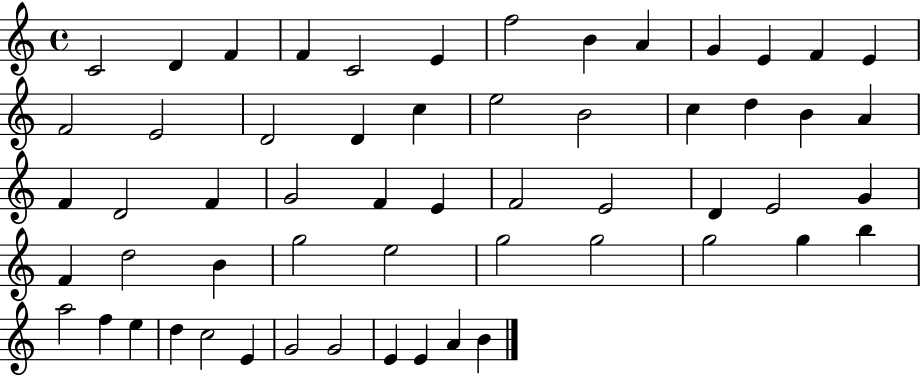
X:1
T:
M:C
L:1/8
K:C
C4 D2 F2 | F2 C4 E2 | f4 B2 A2 | G2 E2 F2 E2 |
F4 E4 | D4 D2 c2 | e4 B4 | c2 d2 B2 A2 |
F2 D4 F2 | G4 F2 E2 | F4 E4 | D2 E4 G2 |
F2 d4 B2 | g4 e4 | g4 g4 | g4 g2 b2 |
a4 f2 e2 | d2 c4 E2 | G4 G4 | E2 E2 A2 B2 |]